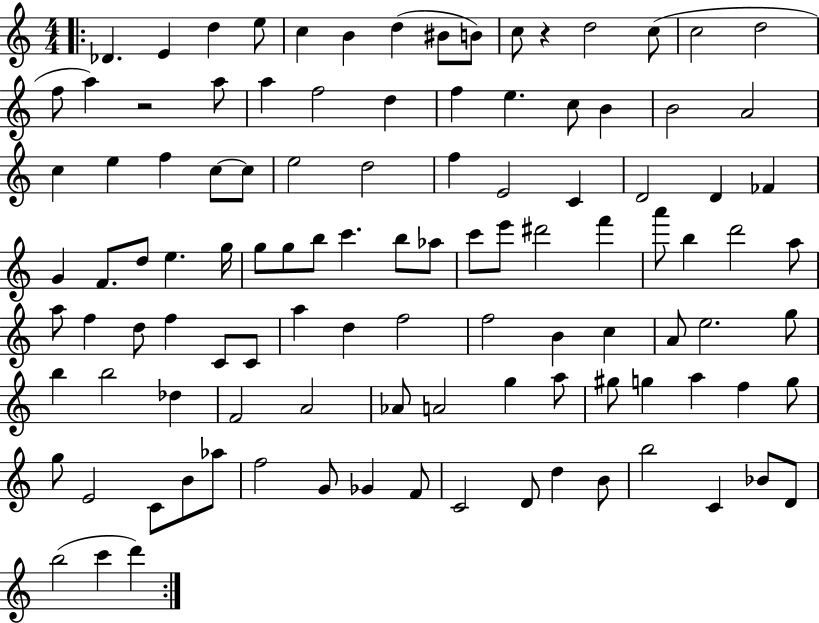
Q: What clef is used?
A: treble